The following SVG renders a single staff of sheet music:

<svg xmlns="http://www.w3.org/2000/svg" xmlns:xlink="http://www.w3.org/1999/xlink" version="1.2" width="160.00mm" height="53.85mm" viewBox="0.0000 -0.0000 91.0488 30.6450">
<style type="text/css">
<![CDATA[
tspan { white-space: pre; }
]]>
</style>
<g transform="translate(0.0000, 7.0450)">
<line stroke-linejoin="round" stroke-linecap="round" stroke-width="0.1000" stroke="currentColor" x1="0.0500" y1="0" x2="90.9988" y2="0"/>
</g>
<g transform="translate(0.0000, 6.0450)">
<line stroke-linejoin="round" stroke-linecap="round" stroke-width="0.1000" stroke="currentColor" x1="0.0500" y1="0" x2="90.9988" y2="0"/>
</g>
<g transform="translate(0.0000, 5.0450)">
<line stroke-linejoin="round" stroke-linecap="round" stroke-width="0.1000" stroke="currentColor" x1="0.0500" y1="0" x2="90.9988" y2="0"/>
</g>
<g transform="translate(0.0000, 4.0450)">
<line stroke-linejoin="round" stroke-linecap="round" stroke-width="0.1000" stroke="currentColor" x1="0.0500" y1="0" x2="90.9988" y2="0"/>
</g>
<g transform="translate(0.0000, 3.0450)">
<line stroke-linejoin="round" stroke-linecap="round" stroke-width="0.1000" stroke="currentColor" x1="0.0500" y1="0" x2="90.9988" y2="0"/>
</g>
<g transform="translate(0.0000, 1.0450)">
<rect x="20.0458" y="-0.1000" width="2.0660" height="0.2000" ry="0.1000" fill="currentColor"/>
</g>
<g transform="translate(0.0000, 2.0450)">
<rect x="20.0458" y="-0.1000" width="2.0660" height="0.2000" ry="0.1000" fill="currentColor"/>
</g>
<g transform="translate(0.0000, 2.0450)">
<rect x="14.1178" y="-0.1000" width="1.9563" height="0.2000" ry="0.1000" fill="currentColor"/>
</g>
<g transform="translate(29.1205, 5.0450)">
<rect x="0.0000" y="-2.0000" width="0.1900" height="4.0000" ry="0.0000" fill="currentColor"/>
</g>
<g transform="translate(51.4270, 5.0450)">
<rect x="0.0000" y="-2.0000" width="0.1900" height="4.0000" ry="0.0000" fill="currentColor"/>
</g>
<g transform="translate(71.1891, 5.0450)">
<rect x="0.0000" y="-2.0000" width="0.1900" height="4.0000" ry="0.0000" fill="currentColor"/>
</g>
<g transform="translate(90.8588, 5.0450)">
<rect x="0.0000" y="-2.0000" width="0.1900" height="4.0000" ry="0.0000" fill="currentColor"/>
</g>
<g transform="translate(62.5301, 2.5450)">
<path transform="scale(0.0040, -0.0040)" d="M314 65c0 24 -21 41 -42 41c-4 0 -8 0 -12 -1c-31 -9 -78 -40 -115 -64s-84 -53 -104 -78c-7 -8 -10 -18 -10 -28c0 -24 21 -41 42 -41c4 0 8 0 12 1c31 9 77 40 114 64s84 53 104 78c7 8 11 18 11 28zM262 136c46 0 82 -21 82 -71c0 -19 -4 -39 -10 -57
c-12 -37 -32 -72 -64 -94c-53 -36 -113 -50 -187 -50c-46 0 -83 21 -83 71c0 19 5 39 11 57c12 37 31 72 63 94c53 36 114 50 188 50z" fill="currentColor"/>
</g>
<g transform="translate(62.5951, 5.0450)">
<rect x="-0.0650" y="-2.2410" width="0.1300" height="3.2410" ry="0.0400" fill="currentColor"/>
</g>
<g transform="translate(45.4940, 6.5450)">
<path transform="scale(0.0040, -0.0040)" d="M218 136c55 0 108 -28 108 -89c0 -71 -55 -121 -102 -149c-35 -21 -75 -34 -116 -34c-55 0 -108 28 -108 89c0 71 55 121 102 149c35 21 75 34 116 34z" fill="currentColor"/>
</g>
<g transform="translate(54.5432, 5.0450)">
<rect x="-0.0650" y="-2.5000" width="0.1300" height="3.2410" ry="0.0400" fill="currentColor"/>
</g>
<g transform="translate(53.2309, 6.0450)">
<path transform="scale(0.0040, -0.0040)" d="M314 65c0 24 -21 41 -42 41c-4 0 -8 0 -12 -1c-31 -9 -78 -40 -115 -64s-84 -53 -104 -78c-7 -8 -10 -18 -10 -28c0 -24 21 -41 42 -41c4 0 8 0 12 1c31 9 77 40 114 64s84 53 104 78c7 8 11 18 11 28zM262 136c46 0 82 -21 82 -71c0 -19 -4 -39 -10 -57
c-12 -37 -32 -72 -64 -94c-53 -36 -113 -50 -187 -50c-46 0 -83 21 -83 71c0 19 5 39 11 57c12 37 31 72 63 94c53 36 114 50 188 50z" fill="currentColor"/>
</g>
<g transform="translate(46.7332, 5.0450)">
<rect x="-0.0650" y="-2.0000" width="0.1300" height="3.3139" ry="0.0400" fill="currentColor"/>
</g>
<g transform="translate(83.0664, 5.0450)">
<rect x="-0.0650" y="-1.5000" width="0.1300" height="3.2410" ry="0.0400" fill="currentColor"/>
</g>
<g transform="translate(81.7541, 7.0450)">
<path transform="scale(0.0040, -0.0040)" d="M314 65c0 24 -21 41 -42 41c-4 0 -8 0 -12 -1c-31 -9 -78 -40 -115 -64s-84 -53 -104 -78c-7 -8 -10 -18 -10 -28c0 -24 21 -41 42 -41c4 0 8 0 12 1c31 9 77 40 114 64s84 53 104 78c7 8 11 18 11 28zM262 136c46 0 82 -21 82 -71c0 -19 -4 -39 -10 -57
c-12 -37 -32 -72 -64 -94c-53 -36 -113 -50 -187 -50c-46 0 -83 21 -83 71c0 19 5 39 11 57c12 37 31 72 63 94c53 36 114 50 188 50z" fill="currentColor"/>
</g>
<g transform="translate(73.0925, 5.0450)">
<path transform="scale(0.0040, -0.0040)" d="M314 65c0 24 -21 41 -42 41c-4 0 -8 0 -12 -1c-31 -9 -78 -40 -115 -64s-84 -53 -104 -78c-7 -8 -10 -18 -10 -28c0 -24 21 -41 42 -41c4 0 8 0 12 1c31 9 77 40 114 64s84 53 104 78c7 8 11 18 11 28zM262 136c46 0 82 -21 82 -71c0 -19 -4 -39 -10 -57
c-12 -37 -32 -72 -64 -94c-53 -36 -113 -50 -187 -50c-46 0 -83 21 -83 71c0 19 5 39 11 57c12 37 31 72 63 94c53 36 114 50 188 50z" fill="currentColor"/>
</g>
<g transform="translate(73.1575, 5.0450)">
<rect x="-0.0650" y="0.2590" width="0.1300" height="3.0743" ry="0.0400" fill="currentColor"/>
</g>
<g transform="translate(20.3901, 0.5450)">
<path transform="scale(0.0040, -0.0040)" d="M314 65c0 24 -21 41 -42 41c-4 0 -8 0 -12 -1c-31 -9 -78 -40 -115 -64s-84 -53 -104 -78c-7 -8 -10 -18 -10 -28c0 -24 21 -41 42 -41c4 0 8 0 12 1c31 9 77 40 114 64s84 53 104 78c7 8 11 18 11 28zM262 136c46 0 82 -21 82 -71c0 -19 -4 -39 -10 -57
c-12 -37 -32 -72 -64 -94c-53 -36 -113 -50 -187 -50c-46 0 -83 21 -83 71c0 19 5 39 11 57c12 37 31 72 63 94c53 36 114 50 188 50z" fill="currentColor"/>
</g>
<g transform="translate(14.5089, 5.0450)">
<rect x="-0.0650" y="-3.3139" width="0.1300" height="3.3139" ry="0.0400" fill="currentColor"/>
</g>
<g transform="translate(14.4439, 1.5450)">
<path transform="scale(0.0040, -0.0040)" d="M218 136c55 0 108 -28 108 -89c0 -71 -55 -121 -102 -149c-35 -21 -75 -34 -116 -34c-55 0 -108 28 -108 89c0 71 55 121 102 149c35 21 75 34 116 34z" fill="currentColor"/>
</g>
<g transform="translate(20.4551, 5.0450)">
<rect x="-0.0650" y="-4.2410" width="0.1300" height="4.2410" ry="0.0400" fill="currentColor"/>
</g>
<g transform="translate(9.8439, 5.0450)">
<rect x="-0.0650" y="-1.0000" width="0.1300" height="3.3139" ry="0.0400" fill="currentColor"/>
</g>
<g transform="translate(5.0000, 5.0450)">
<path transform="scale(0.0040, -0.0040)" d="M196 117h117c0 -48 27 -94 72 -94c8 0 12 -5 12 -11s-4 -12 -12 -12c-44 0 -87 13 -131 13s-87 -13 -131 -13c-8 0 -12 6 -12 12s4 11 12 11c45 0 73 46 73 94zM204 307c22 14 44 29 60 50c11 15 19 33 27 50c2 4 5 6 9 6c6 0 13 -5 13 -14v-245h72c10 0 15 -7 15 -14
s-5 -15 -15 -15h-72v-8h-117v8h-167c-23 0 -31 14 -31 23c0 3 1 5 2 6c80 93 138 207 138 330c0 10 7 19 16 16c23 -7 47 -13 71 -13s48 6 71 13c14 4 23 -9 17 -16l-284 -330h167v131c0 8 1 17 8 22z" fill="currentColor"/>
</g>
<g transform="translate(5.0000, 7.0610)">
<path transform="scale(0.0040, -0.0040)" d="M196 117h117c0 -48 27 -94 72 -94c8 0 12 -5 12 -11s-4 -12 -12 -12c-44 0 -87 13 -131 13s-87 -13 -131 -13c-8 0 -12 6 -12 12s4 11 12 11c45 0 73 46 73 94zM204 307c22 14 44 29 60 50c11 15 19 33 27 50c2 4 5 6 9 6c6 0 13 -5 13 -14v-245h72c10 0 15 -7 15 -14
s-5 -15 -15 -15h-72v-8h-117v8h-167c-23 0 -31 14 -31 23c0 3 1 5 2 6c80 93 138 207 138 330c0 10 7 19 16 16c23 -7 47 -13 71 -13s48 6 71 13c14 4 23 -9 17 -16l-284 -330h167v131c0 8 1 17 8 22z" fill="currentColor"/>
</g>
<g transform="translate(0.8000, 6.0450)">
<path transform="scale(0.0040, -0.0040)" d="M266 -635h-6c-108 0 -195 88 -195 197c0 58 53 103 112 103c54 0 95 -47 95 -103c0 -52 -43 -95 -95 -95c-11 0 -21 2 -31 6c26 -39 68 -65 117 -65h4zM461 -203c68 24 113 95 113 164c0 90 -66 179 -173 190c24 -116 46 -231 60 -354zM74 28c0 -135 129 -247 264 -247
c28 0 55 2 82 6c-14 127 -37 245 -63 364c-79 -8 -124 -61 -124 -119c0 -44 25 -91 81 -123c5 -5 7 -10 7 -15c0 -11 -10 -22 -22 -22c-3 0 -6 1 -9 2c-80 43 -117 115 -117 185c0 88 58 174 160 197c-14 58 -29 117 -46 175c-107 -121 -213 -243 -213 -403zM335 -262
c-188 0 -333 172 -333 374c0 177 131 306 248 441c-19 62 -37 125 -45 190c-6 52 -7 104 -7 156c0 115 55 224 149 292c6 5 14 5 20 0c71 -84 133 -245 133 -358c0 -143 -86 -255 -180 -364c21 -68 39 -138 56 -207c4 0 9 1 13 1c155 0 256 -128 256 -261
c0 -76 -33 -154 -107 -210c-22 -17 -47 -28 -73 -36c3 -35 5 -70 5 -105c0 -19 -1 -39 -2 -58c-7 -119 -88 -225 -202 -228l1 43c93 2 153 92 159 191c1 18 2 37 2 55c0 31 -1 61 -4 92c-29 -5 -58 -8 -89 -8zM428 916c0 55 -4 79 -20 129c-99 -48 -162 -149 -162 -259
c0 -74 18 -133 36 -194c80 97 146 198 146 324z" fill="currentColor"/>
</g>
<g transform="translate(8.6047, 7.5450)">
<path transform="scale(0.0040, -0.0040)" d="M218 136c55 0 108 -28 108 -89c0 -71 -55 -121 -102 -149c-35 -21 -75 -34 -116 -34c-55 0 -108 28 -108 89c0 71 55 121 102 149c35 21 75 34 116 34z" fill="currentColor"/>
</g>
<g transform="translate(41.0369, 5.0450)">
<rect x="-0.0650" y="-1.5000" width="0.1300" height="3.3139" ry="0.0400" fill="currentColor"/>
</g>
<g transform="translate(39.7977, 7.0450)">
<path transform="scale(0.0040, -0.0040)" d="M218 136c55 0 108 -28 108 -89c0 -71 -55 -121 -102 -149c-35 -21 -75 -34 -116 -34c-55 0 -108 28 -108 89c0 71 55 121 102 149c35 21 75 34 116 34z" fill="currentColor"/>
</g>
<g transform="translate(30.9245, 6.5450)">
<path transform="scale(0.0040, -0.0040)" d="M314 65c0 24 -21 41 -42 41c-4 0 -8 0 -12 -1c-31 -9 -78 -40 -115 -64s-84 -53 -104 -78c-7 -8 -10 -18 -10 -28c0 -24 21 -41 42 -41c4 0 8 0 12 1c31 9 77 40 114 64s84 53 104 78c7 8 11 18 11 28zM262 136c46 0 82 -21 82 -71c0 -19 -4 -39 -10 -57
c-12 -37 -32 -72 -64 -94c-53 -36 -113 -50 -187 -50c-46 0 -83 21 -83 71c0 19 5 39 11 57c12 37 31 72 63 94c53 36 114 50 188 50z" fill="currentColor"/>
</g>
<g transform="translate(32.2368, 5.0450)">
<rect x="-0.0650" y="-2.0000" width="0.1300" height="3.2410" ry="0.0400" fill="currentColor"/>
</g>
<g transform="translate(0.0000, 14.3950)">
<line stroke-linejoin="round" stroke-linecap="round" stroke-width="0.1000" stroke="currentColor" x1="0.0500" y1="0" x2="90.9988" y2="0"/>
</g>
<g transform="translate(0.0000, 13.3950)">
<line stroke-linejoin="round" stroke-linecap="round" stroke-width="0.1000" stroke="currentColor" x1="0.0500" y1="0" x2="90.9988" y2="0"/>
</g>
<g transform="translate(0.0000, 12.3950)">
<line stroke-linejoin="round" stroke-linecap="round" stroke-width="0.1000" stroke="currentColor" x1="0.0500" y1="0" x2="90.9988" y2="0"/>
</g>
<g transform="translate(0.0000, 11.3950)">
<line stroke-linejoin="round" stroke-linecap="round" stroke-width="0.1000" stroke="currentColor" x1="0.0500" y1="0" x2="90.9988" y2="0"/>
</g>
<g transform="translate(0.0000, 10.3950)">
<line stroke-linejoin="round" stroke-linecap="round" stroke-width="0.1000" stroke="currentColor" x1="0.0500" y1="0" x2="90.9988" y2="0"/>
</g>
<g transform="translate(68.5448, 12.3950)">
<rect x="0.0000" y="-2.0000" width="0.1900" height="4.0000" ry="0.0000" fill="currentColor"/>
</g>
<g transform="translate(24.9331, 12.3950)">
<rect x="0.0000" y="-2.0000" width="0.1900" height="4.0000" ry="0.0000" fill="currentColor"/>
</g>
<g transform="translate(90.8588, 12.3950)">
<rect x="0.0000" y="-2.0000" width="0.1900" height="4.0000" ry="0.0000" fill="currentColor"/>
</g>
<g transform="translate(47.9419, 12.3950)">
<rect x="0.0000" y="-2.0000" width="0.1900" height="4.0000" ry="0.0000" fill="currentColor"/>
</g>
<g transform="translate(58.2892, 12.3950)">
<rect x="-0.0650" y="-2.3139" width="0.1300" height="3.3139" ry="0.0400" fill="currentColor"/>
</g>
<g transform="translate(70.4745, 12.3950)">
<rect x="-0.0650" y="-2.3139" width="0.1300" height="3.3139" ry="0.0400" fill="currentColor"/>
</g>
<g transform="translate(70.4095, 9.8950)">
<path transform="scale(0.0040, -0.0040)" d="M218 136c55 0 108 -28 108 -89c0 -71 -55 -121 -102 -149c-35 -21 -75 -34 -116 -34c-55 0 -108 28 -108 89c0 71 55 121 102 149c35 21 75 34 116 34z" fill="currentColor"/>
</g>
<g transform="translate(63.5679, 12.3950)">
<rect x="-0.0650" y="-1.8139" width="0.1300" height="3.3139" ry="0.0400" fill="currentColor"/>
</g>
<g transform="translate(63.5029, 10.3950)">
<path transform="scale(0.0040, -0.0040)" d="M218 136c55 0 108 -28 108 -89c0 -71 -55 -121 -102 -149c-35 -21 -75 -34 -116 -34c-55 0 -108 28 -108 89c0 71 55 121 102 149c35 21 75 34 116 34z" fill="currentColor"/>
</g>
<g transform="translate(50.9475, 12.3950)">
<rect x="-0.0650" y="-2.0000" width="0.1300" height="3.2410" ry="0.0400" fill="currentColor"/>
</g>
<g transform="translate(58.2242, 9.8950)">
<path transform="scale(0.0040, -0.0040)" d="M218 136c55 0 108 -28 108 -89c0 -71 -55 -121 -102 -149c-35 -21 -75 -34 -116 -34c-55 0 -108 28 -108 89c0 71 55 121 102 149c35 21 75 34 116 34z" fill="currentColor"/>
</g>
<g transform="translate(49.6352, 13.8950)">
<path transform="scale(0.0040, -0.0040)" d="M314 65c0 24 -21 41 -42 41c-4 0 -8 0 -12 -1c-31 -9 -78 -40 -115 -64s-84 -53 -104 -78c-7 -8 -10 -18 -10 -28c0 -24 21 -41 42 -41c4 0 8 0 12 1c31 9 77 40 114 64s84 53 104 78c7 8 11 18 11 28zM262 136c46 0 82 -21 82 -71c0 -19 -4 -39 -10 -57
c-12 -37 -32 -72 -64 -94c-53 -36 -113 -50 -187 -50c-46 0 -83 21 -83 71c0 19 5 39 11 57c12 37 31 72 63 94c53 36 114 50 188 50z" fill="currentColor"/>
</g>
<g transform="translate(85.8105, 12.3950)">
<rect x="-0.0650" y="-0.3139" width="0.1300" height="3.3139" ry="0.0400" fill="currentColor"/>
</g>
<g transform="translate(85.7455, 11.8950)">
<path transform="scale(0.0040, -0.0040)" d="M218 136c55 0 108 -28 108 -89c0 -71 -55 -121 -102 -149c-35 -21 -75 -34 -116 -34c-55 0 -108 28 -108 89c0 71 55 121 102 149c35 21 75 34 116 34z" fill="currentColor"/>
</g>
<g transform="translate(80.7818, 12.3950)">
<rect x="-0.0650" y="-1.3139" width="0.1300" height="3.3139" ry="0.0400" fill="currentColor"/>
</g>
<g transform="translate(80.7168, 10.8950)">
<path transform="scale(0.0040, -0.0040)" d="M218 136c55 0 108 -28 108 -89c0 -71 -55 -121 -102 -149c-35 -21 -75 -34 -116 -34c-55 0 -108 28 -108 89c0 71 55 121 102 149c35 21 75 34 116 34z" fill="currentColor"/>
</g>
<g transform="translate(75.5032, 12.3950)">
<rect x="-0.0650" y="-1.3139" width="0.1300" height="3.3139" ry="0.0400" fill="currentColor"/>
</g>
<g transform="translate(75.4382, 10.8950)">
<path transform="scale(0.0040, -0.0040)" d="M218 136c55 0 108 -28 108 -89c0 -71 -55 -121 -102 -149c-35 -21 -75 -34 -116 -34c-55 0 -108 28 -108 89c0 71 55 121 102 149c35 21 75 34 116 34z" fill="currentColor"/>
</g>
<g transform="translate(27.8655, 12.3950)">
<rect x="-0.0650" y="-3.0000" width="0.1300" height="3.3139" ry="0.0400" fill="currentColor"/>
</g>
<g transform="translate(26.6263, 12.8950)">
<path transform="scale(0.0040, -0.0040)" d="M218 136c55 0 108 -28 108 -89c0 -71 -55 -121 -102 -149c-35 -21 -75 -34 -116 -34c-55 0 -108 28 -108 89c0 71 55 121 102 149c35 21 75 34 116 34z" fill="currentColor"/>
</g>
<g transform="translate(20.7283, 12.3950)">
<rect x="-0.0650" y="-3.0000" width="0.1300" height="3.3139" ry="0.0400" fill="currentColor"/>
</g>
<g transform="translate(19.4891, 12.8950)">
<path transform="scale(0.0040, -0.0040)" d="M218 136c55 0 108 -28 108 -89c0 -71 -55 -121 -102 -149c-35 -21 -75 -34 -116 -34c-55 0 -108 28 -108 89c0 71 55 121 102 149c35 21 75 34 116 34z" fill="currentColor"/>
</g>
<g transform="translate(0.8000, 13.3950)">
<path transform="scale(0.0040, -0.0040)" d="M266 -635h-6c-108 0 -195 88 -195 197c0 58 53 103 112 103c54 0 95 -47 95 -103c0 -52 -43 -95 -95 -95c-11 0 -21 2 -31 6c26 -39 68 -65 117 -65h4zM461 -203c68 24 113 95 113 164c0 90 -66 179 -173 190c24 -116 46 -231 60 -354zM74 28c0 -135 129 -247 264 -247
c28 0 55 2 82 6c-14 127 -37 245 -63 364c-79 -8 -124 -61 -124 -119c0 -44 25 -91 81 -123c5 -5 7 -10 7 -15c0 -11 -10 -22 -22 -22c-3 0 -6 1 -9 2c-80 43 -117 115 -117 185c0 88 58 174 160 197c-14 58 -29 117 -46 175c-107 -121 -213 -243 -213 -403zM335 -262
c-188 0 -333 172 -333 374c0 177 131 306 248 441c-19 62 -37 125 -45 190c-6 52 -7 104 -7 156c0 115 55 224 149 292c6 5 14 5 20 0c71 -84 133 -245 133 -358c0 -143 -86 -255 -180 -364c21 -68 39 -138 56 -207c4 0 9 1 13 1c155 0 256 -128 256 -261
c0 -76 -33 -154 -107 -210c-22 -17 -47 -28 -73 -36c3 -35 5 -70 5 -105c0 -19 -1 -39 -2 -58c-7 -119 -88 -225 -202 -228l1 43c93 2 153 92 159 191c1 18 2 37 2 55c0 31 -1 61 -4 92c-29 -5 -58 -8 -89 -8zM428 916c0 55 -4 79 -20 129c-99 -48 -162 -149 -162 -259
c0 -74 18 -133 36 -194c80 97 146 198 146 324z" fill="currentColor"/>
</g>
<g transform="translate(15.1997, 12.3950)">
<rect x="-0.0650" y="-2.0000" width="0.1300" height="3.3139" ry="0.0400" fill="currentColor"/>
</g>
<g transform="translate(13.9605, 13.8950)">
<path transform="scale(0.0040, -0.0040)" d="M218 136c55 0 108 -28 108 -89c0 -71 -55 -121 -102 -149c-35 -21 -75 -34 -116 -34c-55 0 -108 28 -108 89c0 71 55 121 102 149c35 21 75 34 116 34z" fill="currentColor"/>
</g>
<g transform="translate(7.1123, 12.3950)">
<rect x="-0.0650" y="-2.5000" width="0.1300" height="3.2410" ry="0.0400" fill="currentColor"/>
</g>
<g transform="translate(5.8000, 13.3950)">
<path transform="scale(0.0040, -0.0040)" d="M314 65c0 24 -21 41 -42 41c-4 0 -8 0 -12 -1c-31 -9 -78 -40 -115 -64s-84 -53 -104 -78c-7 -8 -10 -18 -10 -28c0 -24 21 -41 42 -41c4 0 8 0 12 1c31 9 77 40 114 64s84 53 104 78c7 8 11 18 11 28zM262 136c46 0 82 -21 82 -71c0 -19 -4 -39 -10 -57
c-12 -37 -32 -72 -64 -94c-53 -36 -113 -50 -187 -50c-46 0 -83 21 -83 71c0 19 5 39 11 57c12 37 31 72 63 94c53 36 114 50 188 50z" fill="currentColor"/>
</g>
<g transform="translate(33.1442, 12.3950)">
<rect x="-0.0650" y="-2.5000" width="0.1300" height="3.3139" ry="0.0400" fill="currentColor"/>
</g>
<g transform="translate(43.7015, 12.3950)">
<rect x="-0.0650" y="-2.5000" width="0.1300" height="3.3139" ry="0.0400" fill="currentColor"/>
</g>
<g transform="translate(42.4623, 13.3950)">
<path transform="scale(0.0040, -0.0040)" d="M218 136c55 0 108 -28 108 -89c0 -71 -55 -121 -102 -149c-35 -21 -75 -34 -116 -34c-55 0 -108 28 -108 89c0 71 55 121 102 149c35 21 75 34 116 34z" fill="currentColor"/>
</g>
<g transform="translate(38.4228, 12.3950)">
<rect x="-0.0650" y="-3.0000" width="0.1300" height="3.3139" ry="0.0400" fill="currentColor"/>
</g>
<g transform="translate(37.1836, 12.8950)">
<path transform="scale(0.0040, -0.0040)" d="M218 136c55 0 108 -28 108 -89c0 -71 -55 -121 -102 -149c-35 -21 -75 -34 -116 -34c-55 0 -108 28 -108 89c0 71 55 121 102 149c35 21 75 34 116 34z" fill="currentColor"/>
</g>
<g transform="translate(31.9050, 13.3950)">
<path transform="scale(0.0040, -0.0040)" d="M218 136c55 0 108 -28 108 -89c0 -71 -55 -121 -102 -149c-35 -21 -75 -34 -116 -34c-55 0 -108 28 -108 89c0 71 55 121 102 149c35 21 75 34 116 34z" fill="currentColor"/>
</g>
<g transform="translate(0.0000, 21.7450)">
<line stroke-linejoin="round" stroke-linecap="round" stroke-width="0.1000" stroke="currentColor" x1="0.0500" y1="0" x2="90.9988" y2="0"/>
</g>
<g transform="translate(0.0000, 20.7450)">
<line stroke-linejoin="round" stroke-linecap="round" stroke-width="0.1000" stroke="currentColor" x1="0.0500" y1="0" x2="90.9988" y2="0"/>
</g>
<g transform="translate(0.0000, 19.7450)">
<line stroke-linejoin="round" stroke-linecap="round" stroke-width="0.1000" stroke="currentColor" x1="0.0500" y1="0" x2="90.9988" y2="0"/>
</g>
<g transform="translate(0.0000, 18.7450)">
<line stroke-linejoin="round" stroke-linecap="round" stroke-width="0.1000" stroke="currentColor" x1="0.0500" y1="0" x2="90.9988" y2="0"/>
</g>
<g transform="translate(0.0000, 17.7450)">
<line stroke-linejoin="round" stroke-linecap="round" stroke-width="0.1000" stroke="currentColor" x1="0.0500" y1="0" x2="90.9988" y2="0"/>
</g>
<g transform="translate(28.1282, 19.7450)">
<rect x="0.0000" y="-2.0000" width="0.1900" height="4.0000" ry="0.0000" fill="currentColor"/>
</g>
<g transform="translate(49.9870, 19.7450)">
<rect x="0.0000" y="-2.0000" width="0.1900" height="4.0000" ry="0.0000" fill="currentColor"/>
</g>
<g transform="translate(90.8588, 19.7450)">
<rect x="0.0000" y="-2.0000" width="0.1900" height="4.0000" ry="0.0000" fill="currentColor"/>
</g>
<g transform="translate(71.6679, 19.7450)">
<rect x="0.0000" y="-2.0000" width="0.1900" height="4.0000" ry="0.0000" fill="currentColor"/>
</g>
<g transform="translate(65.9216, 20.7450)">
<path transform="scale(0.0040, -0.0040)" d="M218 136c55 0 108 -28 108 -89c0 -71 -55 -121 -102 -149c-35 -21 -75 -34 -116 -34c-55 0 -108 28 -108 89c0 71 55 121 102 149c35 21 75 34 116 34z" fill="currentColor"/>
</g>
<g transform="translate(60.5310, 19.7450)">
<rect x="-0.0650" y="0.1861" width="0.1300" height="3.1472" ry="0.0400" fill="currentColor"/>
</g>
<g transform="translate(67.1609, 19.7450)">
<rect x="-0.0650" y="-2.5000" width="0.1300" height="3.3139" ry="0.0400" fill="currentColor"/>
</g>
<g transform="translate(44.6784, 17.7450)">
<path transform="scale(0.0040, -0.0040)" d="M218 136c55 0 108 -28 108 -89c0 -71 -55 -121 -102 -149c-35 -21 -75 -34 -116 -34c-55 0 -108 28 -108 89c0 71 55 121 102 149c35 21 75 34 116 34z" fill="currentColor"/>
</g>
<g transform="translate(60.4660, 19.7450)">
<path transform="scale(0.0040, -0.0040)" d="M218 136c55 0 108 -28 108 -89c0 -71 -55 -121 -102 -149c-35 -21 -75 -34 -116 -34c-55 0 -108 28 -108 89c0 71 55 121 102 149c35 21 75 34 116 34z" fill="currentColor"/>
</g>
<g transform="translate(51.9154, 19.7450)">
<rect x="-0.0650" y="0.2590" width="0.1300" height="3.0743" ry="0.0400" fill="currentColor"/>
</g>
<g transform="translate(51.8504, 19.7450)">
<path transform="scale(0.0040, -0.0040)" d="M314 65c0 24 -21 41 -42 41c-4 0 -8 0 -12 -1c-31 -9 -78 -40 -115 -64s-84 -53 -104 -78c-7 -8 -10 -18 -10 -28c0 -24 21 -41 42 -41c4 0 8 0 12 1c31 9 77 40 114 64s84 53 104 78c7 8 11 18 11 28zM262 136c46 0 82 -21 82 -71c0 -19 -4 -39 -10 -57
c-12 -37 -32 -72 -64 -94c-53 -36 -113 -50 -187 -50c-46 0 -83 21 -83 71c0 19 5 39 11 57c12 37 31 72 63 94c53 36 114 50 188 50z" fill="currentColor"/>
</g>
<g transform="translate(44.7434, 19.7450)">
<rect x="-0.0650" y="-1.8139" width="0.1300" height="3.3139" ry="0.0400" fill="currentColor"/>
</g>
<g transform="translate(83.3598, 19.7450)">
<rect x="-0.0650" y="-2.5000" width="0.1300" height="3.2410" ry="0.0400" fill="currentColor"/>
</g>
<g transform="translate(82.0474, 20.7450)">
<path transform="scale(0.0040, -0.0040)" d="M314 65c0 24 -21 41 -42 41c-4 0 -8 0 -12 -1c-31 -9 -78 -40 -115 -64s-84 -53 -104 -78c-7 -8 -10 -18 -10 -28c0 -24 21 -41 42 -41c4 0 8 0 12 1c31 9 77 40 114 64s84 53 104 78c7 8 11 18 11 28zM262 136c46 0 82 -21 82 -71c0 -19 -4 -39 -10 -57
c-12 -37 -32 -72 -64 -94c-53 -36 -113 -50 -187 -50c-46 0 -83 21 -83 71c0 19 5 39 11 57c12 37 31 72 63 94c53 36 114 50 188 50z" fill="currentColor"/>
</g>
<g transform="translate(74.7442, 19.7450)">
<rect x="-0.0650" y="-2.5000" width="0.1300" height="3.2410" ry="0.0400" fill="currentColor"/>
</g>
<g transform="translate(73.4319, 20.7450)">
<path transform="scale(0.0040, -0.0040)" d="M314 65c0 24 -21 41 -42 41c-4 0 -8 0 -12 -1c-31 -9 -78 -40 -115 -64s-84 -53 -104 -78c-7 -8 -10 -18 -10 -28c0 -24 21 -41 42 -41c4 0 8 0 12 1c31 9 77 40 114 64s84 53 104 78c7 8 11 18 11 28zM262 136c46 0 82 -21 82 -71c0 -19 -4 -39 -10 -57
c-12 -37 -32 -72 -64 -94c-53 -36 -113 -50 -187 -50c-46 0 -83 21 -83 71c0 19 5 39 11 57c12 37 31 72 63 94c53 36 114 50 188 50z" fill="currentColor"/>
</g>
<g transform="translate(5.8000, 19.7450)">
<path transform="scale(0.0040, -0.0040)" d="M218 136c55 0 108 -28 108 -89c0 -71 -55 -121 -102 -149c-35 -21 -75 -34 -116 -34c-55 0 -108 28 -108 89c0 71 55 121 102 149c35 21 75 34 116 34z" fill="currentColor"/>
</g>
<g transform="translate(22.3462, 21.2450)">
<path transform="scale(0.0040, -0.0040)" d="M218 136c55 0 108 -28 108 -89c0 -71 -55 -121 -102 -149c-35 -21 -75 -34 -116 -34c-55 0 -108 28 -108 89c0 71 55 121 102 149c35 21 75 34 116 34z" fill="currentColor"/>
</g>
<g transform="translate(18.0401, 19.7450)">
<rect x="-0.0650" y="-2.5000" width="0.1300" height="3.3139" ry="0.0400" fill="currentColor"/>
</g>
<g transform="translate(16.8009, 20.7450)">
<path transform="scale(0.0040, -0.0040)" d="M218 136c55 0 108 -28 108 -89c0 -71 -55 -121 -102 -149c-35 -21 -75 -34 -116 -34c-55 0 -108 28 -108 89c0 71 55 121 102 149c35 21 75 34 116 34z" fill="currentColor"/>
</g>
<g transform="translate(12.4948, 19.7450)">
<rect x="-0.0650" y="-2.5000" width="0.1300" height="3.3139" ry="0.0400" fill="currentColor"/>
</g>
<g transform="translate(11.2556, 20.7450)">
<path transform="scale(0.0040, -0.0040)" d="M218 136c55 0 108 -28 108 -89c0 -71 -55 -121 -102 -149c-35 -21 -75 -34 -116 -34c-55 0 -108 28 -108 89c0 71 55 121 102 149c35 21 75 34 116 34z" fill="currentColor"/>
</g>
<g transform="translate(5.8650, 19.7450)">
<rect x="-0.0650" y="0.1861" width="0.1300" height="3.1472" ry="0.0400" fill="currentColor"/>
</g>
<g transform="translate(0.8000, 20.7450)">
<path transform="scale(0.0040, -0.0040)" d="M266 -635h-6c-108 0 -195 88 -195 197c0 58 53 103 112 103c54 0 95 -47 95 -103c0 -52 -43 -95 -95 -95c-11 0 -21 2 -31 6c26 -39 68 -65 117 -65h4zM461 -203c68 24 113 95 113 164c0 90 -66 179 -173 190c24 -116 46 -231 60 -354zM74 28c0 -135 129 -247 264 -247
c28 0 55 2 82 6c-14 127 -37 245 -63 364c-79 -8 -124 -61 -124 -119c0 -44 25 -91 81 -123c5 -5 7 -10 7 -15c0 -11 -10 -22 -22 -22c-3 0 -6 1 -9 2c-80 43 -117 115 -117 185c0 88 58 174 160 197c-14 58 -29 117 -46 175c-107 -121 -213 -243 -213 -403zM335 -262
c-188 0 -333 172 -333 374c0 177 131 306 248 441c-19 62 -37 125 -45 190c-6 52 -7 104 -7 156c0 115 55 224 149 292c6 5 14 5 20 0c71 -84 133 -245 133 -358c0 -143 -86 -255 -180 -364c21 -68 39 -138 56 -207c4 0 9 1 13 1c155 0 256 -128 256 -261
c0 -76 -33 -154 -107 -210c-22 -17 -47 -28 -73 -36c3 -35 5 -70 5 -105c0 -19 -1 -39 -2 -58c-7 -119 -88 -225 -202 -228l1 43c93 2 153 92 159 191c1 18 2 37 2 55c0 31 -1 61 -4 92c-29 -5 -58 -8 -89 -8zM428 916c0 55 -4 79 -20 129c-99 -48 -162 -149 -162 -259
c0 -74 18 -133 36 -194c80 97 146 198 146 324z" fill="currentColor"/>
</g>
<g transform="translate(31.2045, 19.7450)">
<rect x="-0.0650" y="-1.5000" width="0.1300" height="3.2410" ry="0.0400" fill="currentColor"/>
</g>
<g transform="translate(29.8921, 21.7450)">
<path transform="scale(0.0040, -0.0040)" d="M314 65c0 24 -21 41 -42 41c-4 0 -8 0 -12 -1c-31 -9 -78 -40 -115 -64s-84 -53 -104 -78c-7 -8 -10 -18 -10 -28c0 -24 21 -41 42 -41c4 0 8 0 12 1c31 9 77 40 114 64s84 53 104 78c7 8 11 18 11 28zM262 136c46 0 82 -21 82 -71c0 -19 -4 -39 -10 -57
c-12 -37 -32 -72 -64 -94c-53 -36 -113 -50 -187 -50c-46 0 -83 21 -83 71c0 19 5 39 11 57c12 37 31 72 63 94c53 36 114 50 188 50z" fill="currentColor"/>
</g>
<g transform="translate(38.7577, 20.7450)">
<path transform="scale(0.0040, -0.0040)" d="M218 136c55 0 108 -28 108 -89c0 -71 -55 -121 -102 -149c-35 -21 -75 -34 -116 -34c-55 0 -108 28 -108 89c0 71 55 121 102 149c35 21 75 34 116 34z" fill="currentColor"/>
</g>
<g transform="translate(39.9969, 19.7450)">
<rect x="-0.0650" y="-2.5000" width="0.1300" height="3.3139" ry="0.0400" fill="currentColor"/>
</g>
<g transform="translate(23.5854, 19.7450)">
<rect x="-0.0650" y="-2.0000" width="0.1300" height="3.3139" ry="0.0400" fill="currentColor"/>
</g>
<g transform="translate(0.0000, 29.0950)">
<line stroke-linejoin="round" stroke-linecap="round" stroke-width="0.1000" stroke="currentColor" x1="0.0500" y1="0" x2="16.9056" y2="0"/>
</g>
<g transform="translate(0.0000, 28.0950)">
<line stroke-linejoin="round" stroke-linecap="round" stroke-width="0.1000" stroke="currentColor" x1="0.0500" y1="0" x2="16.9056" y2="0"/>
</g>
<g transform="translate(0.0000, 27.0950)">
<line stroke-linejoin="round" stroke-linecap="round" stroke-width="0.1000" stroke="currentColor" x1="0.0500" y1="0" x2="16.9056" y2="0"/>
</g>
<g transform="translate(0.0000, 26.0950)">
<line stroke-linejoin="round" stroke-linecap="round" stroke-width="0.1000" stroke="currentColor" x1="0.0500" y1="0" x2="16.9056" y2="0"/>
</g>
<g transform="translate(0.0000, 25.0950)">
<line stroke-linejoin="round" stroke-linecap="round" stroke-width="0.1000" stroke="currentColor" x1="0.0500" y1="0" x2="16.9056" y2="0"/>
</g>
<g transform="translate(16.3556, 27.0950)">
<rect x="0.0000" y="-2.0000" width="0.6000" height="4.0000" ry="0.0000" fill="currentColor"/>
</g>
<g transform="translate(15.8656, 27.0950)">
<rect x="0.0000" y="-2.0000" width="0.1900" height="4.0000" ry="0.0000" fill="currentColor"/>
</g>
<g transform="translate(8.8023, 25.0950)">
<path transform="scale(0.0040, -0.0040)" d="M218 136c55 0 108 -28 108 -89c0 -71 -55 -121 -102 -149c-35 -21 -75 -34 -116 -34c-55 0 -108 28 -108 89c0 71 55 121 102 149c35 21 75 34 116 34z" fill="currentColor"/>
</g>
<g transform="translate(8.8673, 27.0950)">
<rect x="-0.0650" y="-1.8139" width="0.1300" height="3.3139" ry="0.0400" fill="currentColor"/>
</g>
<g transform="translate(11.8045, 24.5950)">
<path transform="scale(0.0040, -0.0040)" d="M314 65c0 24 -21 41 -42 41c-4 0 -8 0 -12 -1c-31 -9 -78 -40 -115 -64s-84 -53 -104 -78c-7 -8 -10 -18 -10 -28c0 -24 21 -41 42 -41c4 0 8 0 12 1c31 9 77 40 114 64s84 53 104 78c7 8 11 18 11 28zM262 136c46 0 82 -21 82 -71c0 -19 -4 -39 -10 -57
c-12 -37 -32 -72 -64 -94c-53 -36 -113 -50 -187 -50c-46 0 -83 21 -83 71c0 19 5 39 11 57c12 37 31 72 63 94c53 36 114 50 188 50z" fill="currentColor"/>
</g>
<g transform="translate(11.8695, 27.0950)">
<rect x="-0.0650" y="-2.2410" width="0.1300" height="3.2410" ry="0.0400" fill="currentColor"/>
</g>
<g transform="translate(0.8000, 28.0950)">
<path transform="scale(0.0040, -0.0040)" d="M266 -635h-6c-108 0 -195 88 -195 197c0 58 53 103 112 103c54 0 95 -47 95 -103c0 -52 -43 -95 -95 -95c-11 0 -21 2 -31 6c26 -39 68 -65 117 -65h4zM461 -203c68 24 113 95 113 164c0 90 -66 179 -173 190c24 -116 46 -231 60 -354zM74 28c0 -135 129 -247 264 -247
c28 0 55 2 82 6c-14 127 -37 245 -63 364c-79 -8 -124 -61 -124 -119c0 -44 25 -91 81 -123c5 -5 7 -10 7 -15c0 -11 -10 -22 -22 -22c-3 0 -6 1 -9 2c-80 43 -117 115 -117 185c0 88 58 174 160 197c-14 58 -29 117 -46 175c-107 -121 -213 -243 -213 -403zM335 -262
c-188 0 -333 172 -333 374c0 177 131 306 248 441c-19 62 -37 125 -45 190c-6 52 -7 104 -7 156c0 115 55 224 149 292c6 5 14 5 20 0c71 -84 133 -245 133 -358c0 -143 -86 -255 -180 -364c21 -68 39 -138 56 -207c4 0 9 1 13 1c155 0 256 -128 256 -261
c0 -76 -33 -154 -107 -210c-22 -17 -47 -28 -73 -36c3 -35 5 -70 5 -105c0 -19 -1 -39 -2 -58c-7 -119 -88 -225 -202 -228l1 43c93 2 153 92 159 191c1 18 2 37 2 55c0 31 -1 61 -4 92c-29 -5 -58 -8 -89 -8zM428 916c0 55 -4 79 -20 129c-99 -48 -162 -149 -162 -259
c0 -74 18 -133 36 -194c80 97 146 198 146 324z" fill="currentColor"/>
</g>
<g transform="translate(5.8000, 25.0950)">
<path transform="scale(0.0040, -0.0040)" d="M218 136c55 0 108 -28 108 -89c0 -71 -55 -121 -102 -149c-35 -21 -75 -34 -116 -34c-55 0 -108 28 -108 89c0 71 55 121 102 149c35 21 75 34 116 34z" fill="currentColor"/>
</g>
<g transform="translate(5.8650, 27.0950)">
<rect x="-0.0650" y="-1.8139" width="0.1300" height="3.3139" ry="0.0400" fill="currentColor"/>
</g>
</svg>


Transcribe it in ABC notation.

X:1
T:
M:4/4
L:1/8
K:C
D2 b2 d'4 | F4 E2 F2 | G4 g4 | B4 E4 |
G4 F2 A2 | A2 G2 A2 G2 | F4 g2 f2 | g2 e2 e2 c2 |
B2 G2 G2 F2 | E4 G2 f2 | B4 B2 G2 | G4 G4 |
f2 f2 g4 |]